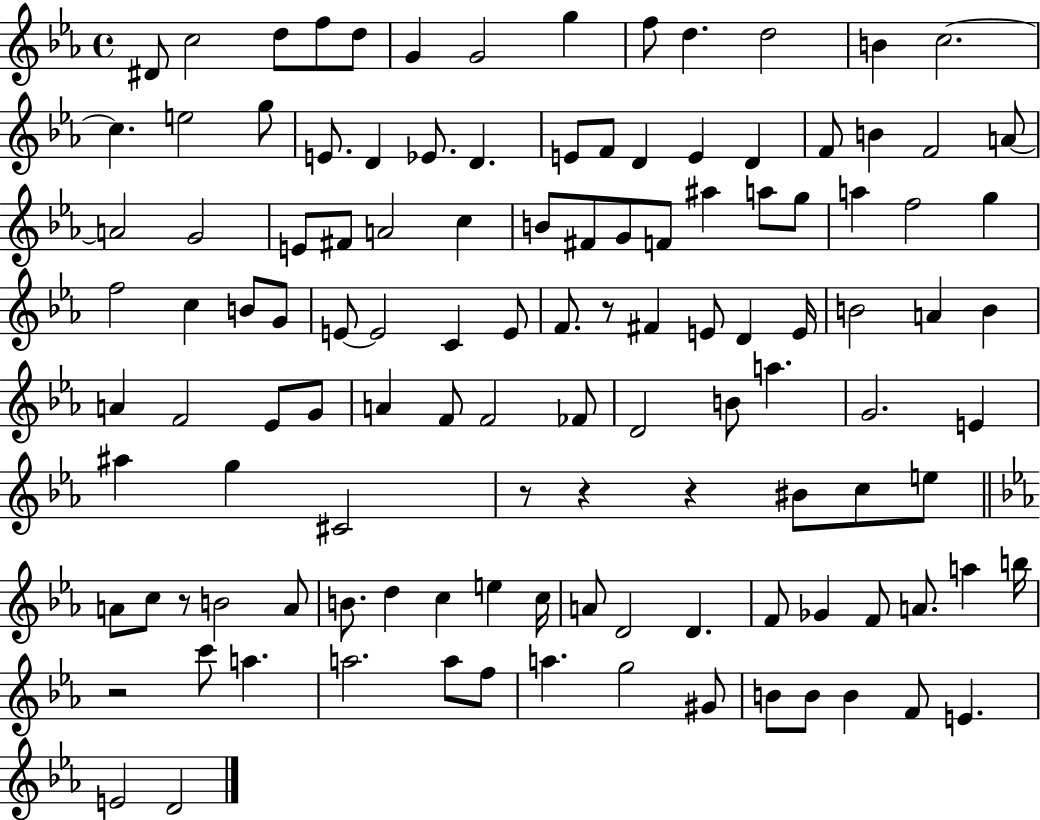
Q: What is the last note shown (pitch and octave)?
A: D4